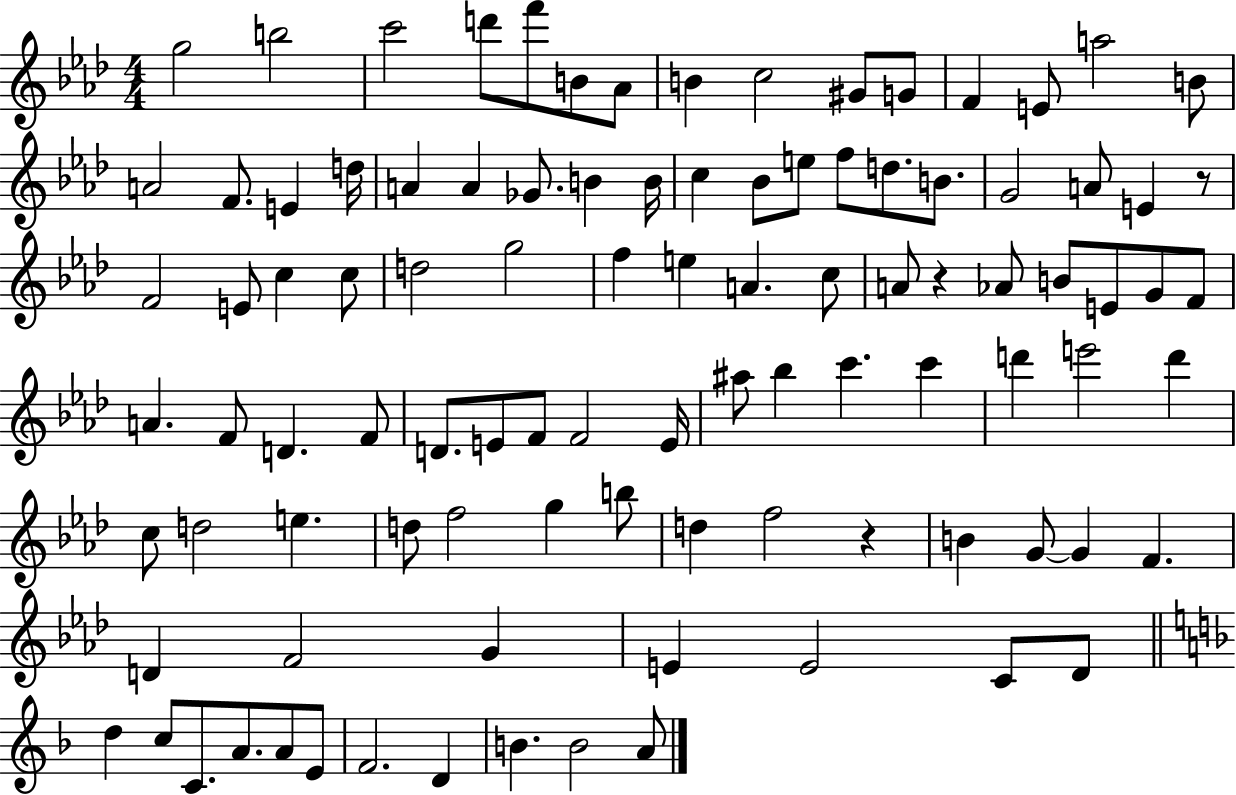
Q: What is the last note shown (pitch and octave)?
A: A4